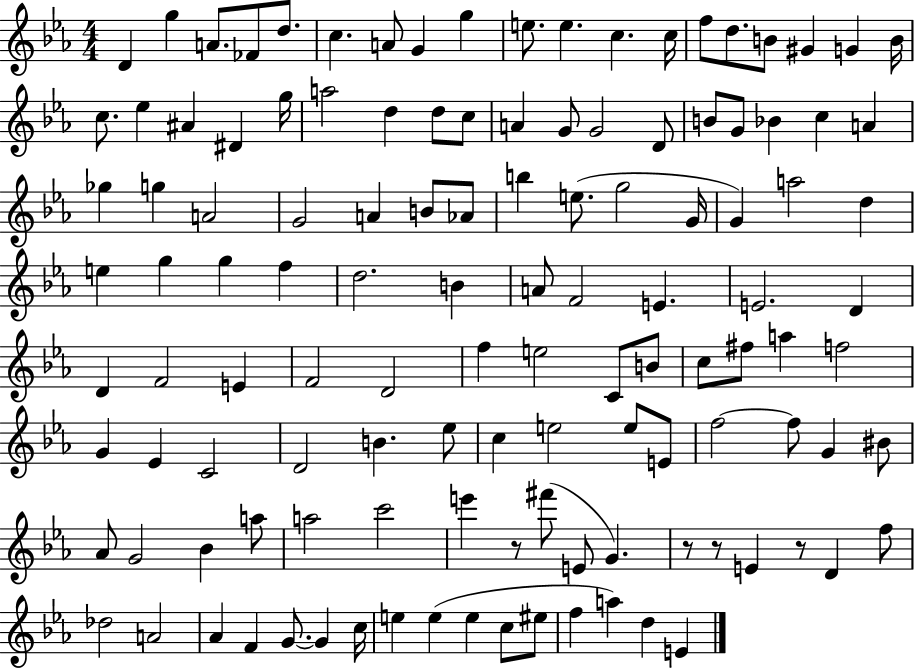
{
  \clef treble
  \numericTimeSignature
  \time 4/4
  \key ees \major
  d'4 g''4 a'8. fes'8 d''8. | c''4. a'8 g'4 g''4 | e''8. e''4. c''4. c''16 | f''8 d''8. b'8 gis'4 g'4 b'16 | \break c''8. ees''4 ais'4 dis'4 g''16 | a''2 d''4 d''8 c''8 | a'4 g'8 g'2 d'8 | b'8 g'8 bes'4 c''4 a'4 | \break ges''4 g''4 a'2 | g'2 a'4 b'8 aes'8 | b''4 e''8.( g''2 g'16 | g'4) a''2 d''4 | \break e''4 g''4 g''4 f''4 | d''2. b'4 | a'8 f'2 e'4. | e'2. d'4 | \break d'4 f'2 e'4 | f'2 d'2 | f''4 e''2 c'8 b'8 | c''8 fis''8 a''4 f''2 | \break g'4 ees'4 c'2 | d'2 b'4. ees''8 | c''4 e''2 e''8 e'8 | f''2~ f''8 g'4 bis'8 | \break aes'8 g'2 bes'4 a''8 | a''2 c'''2 | e'''4 r8 fis'''8( e'8 g'4.) | r8 r8 e'4 r8 d'4 f''8 | \break des''2 a'2 | aes'4 f'4 g'8.~ g'4 c''16 | e''4 e''4( e''4 c''8 eis''8 | f''4 a''4) d''4 e'4 | \break \bar "|."
}